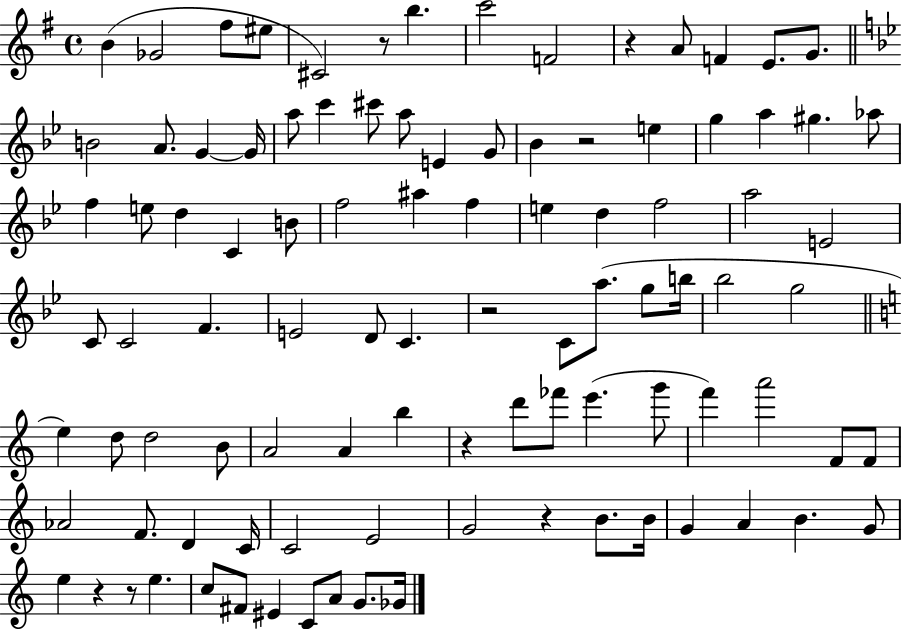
{
  \clef treble
  \time 4/4
  \defaultTimeSignature
  \key g \major
  b'4( ges'2 fis''8 eis''8 | cis'2) r8 b''4. | c'''2 f'2 | r4 a'8 f'4 e'8. g'8. | \break \bar "||" \break \key bes \major b'2 a'8. g'4~ g'16 | a''8 c'''4 cis'''8 a''8 e'4 g'8 | bes'4 r2 e''4 | g''4 a''4 gis''4. aes''8 | \break f''4 e''8 d''4 c'4 b'8 | f''2 ais''4 f''4 | e''4 d''4 f''2 | a''2 e'2 | \break c'8 c'2 f'4. | e'2 d'8 c'4. | r2 c'8 a''8.( g''8 b''16 | bes''2 g''2 | \break \bar "||" \break \key a \minor e''4) d''8 d''2 b'8 | a'2 a'4 b''4 | r4 d'''8 fes'''8 e'''4.( g'''8 | f'''4) a'''2 f'8 f'8 | \break aes'2 f'8. d'4 c'16 | c'2 e'2 | g'2 r4 b'8. b'16 | g'4 a'4 b'4. g'8 | \break e''4 r4 r8 e''4. | c''8 fis'8 eis'4 c'8 a'8 g'8. ges'16 | \bar "|."
}